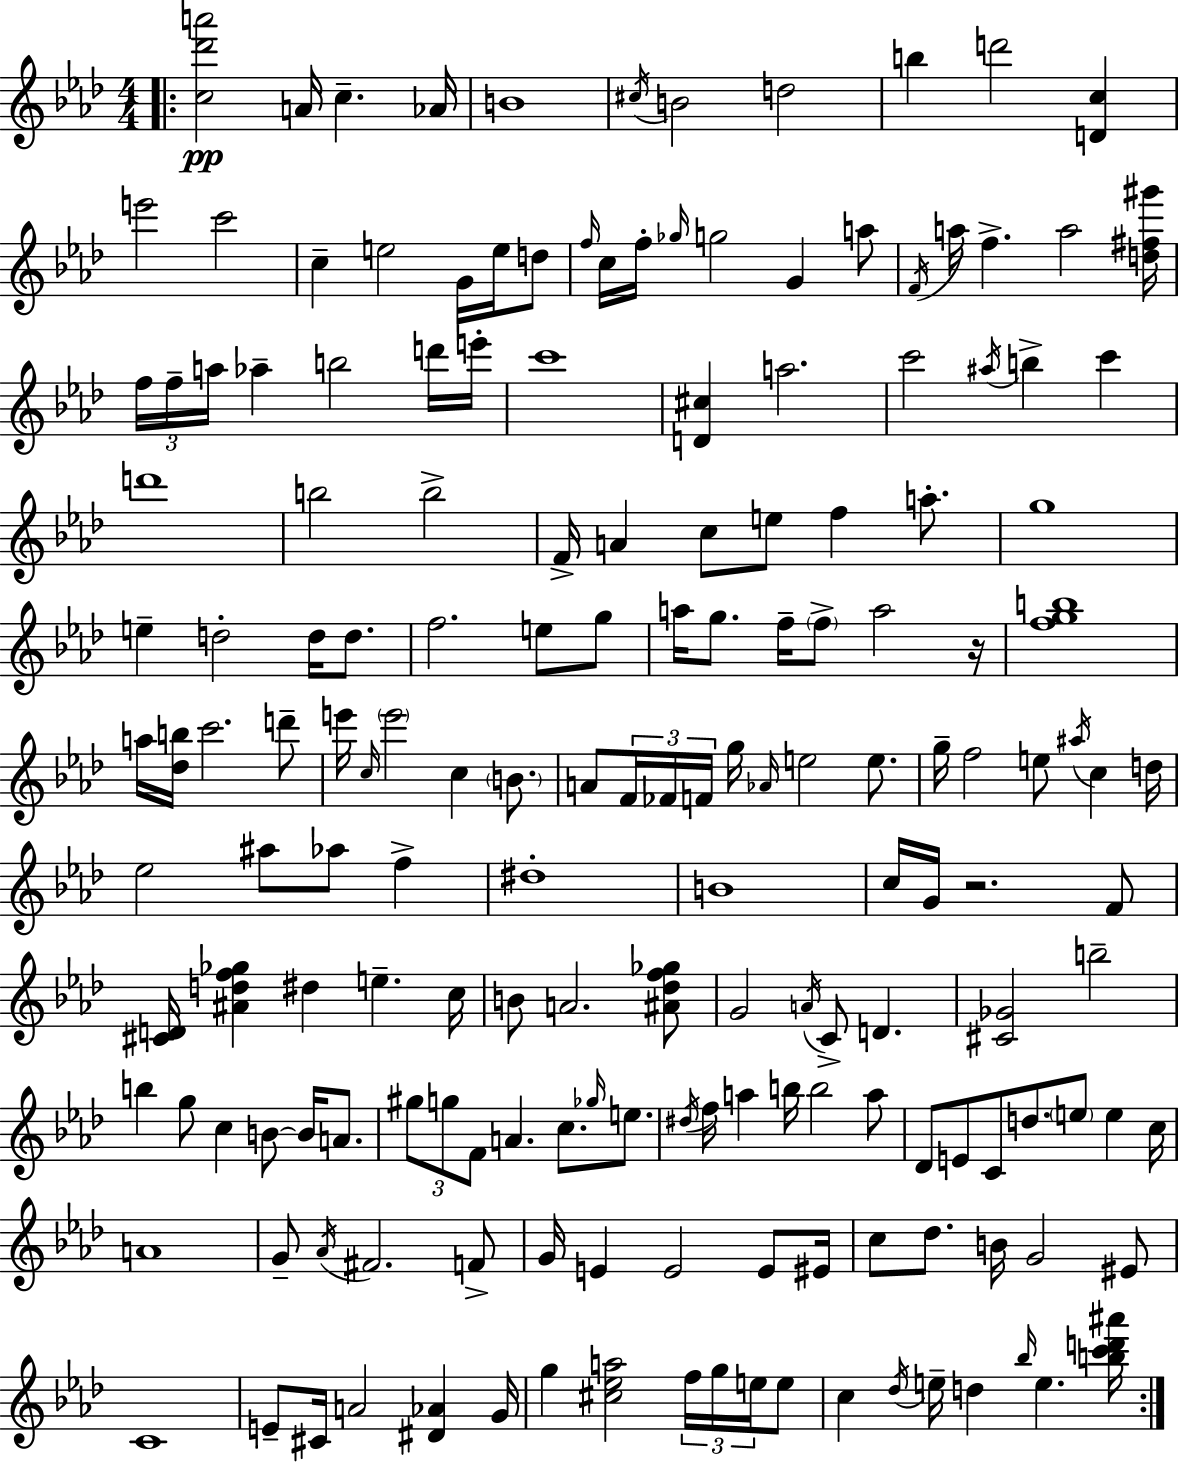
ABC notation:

X:1
T:
M:4/4
L:1/8
K:Ab
|: !pp![cd'=a']4 =A/2 !tenuto!c3 _A/2 | =B8 | {/^c/2} =B4 =d4 | =b2 =d'4 [=Dc]2 |
=e'4 c'4 | !tenuto!c2 =e4 G/2 =e/2 =d | {f/2} c/2 .f/2 {_g/2} =g4 =G2 =a | {/F/2} =a/2 !accent!f3 =a4 [=d^f^g']/2 |
(3f/2 !tenuto!f/2 =a/2 !tenuto!_a2 =b4 =d'/2 .=e'/2 | c'8 | [=D^c]2 =a6 | c'4 {/^a/2} !accent!=b2 c'2 |
=d'8 | =b4 !accent!=b4 | !accent!F/2 =A2 c =e f2 .=a3/2 | g8 |
!tenuto!=e2 .=d4 =d/2 =d3/2 | f6 =e g | =a/2 g3/2 !tenuto!f/2 !accent!f =a4 z/2 | [fg=b]8 |
=a/2 [d=b]/2 c'6 !tenuto!=d' | =e'/2 {c/2} =e'4 c2 =B3/2 | =A (3F/2 _F/2 =F/2 g/2 {_A/2} =e4 =e3/2 | !tenuto!g/2 f4 =e {/^a/2} c2 =d/2 |
e4 ^a _a !accent!f2 | .^d8 | =B8 | c/2 G/2 z6 F |
[^C=D]/2 [^A=df_g]2 ^d2 !tenuto!=e3 =c/2 | =B =A6 [^Adf_g] | G4 {/=A/2} !accent!C =D3 | [^C_G]4 !tenuto!=b4 |
=b2 g c2 =B- =B/2 =A3/2 | (3^g =g F =A3 c3/2 {_g/2} =e3/2 | {/^d/2} f/2 =a2 =b/2 =b4 =a | D =E C =d3/2 =e =e2 c/2 |
=A8 | !tenuto!G {/A/2} ^F6 !accent!=F | G/2 =E2 =E4 =E ^E/2 | c d3/2 =B/2 G4 ^E |
C8 | !tenuto!=E ^C/2 =A4 [^D_A]2 G/2 | g2 [^ce=a]4 (3f/2 g/2 =e/2 =e | c2 {/d/2} !tenuto!=e/2 =d2 {b/2} =e3 [=bc'=d'^a']/2 :|